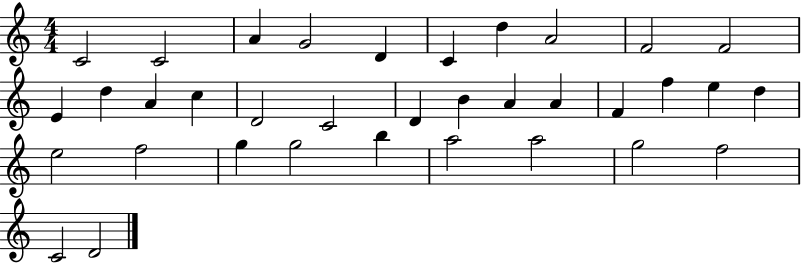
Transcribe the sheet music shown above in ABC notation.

X:1
T:
M:4/4
L:1/8
K:C
C4 C4 | A2 G4 D2 | C2 d2 A4 | F4 F4 |
E2 d2 A2 c2 | D4 C4 | D2 B2 A2 A2 | F2 f2 e2 d2 |
e4 f4 | g2 g4 b2 | a4 a4 | g4 f4 |
C4 D4 |]